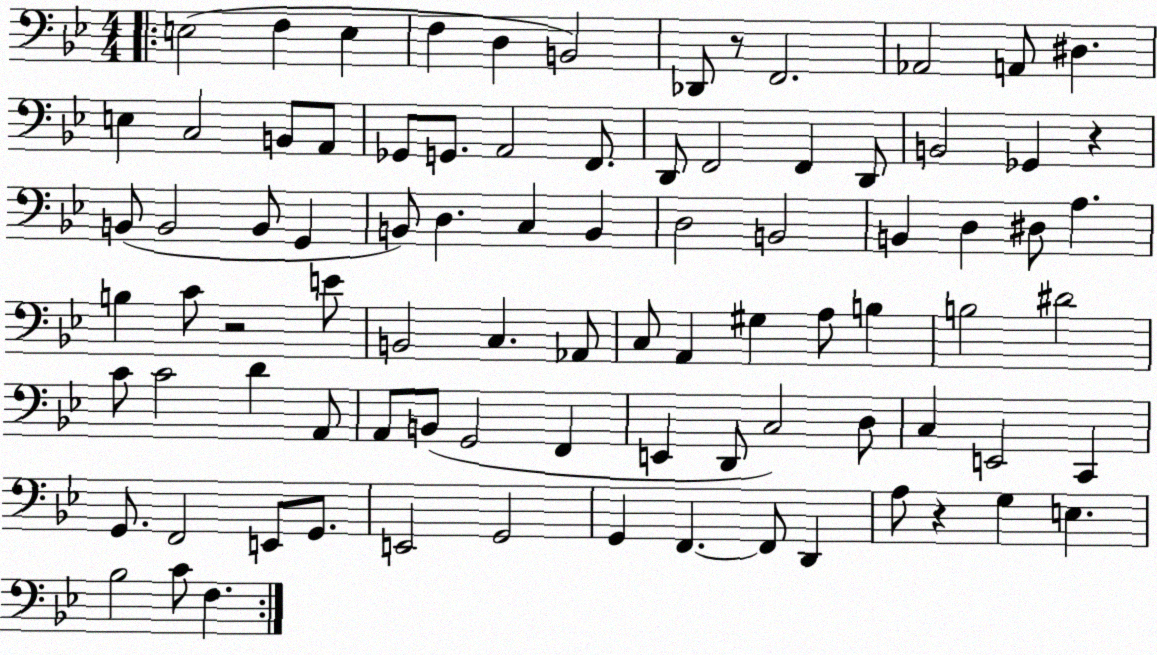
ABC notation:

X:1
T:
M:4/4
L:1/8
K:Bb clef=bass
|: (=E,4 F,2 =E,2 | F,2 D,2 =B,,4) | _D,, z F,,6 | _A,,4 =A,, ^D,3 |
=E,2 C,4 =B,, A,, | _G,, =G,,3/2 A,,4 F,,3/2 | D,, F,,4 F,,2 D,, | =B,,4 _G,,2 z2 |
(=B,, =B,,4 =B,, G,,2 | =B,,) D,3 C,2 =B,,2 | D,4 =B,,4 | =B,,2 D,2 ^D, A,3 |
=B,2 C z4 =E | =B,,4 C,3 _A,, | C, A,,2 ^G,2 A, =B,2 | =B,4 ^D4 |
C C4 D2 A,, | A,, (=B,, G,,4 F,,2 | =E,,2 D,, C,4) D, | C,2 =E,,4 C,,2 |
G,,3/2 F,,4 =E,, G,,3/2 | =E,,4 G,,4 | G,,2 F,,3- F,, D,,2 | A, z2 G,2 =E,3 |
B,4 C F,3 :|